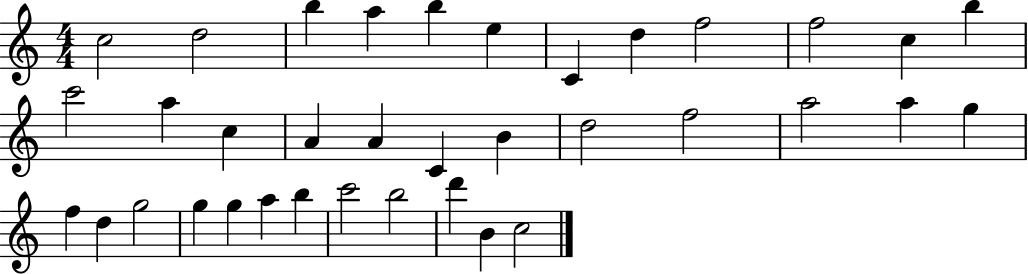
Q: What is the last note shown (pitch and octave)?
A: C5